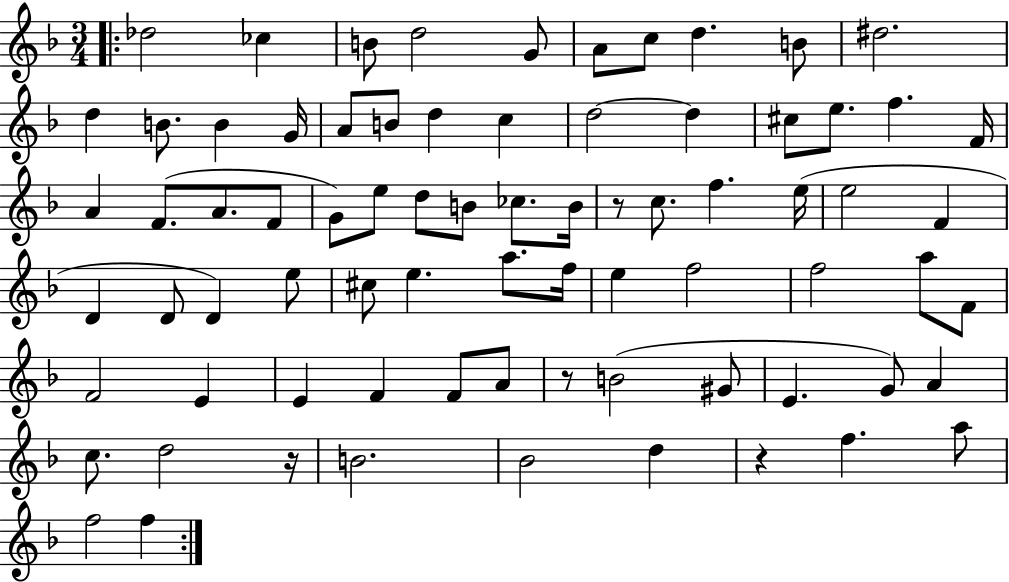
{
  \clef treble
  \numericTimeSignature
  \time 3/4
  \key f \major
  \repeat volta 2 { \bar ".|:" des''2 ces''4 | b'8 d''2 g'8 | a'8 c''8 d''4. b'8 | dis''2. | \break d''4 b'8. b'4 g'16 | a'8 b'8 d''4 c''4 | d''2~ d''4 | cis''8 e''8. f''4. f'16 | \break a'4 f'8.( a'8. f'8 | g'8) e''8 d''8 b'8 ces''8. b'16 | r8 c''8. f''4. e''16( | e''2 f'4 | \break d'4 d'8 d'4) e''8 | cis''8 e''4. a''8. f''16 | e''4 f''2 | f''2 a''8 f'8 | \break f'2 e'4 | e'4 f'4 f'8 a'8 | r8 b'2( gis'8 | e'4. g'8) a'4 | \break c''8. d''2 r16 | b'2. | bes'2 d''4 | r4 f''4. a''8 | \break f''2 f''4 | }
}